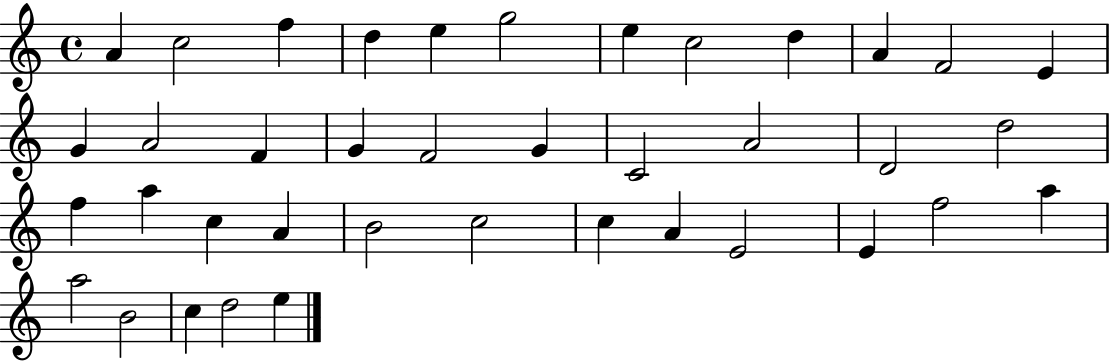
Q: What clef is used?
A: treble